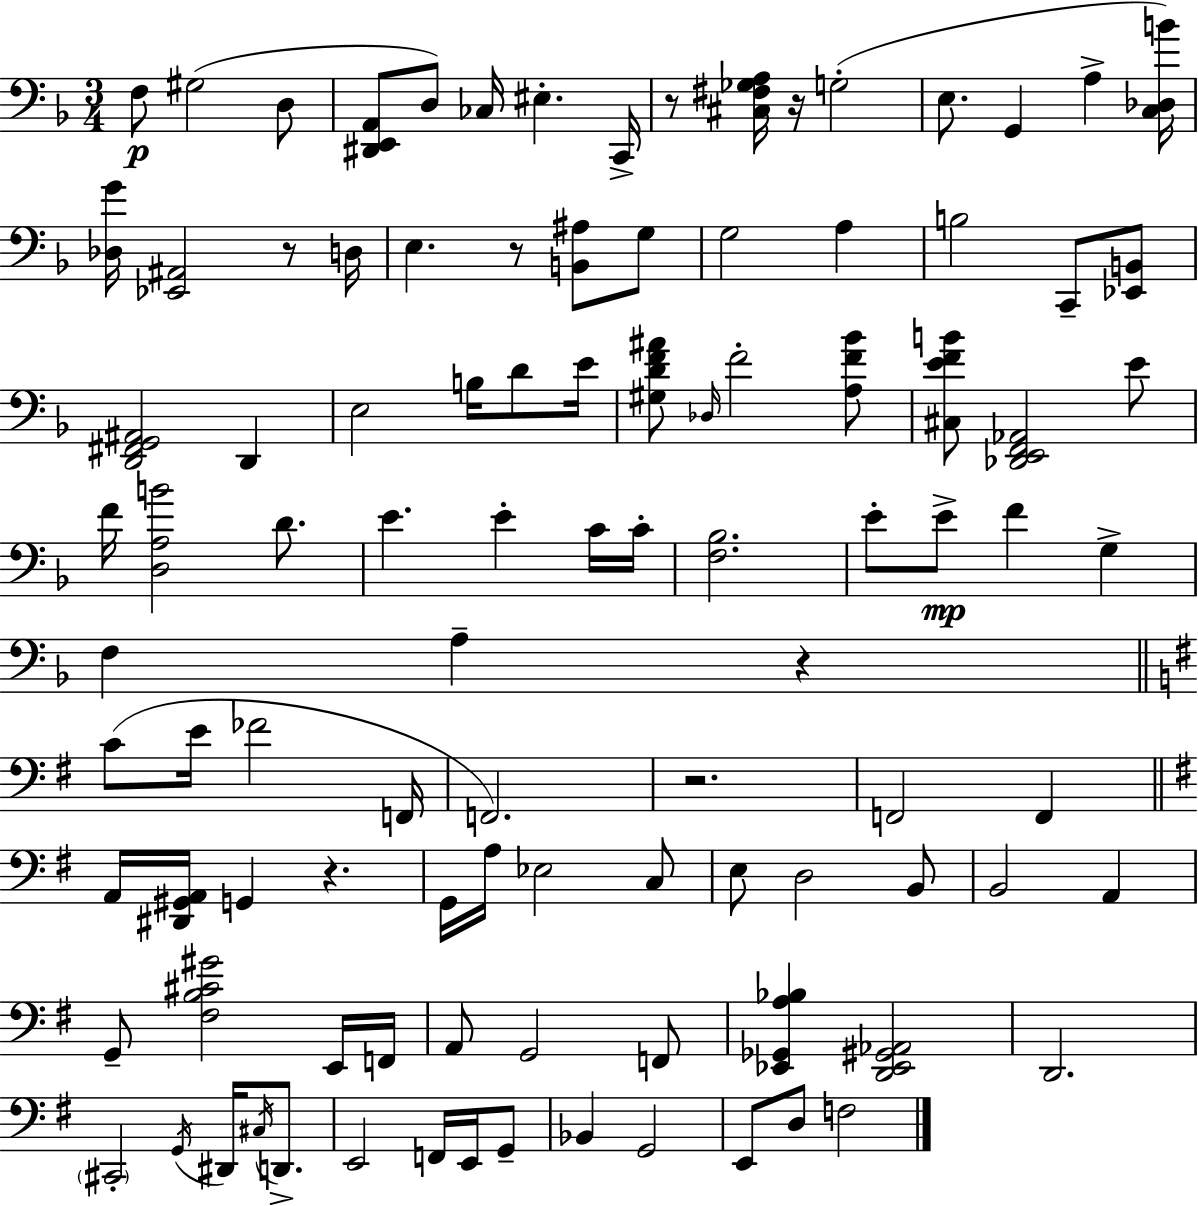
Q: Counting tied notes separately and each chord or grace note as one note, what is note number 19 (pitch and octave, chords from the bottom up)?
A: [B2,A#3]